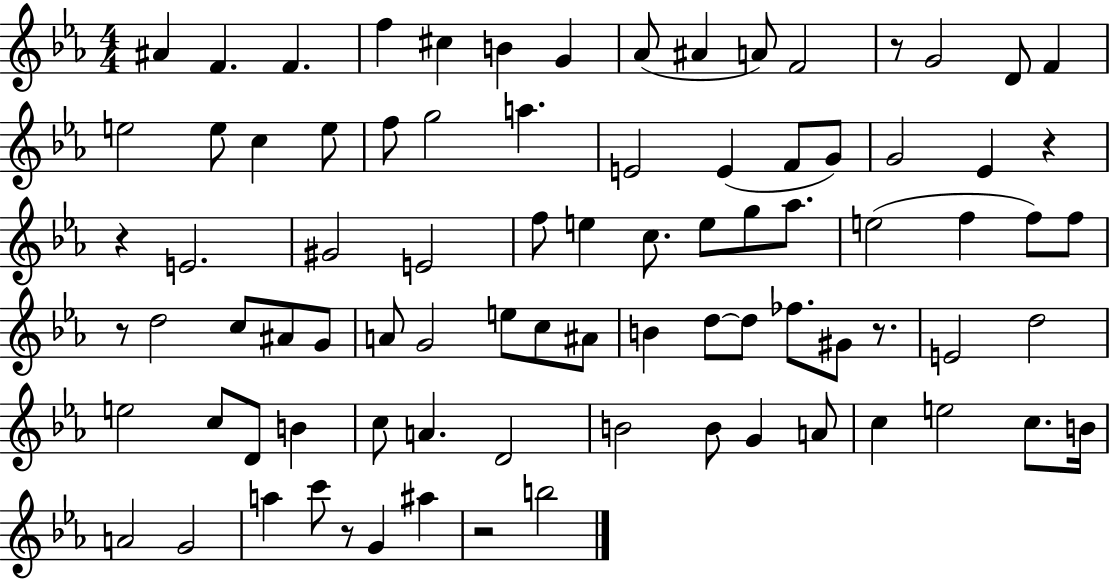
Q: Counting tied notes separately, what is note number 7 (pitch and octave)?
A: G4